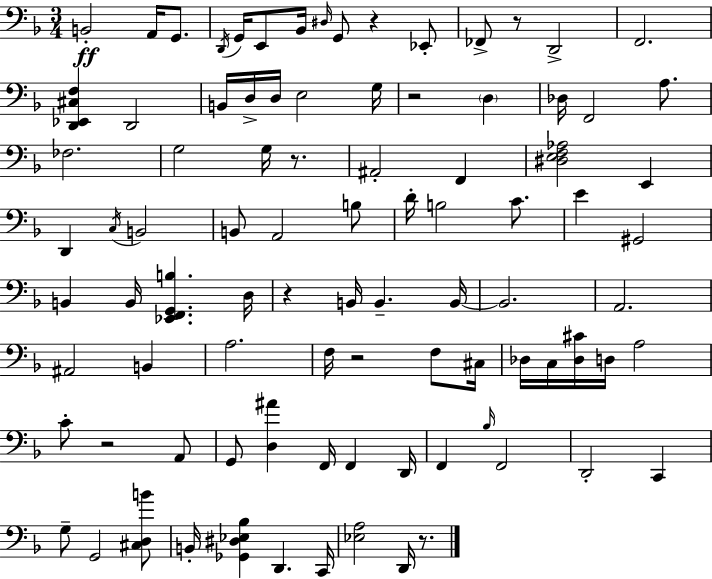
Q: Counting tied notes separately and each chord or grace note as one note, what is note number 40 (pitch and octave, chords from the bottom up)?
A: C4